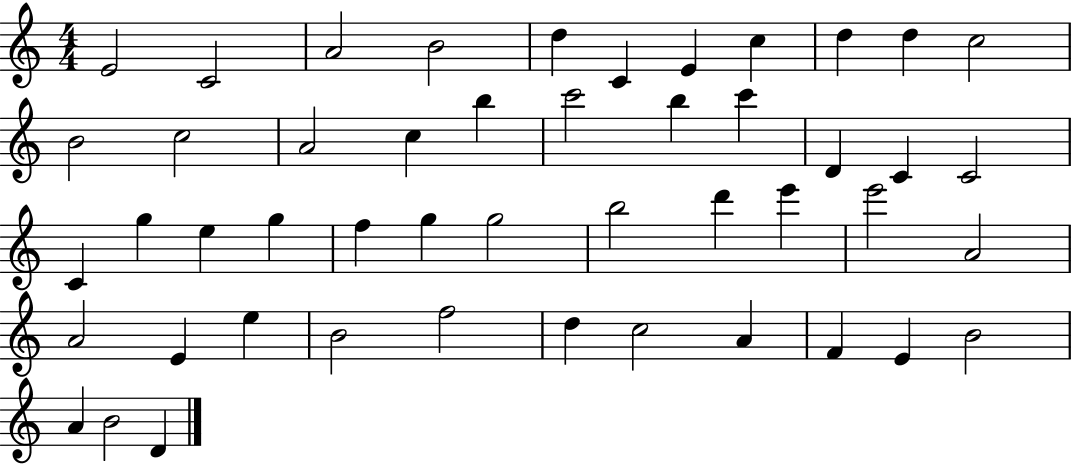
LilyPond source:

{
  \clef treble
  \numericTimeSignature
  \time 4/4
  \key c \major
  e'2 c'2 | a'2 b'2 | d''4 c'4 e'4 c''4 | d''4 d''4 c''2 | \break b'2 c''2 | a'2 c''4 b''4 | c'''2 b''4 c'''4 | d'4 c'4 c'2 | \break c'4 g''4 e''4 g''4 | f''4 g''4 g''2 | b''2 d'''4 e'''4 | e'''2 a'2 | \break a'2 e'4 e''4 | b'2 f''2 | d''4 c''2 a'4 | f'4 e'4 b'2 | \break a'4 b'2 d'4 | \bar "|."
}